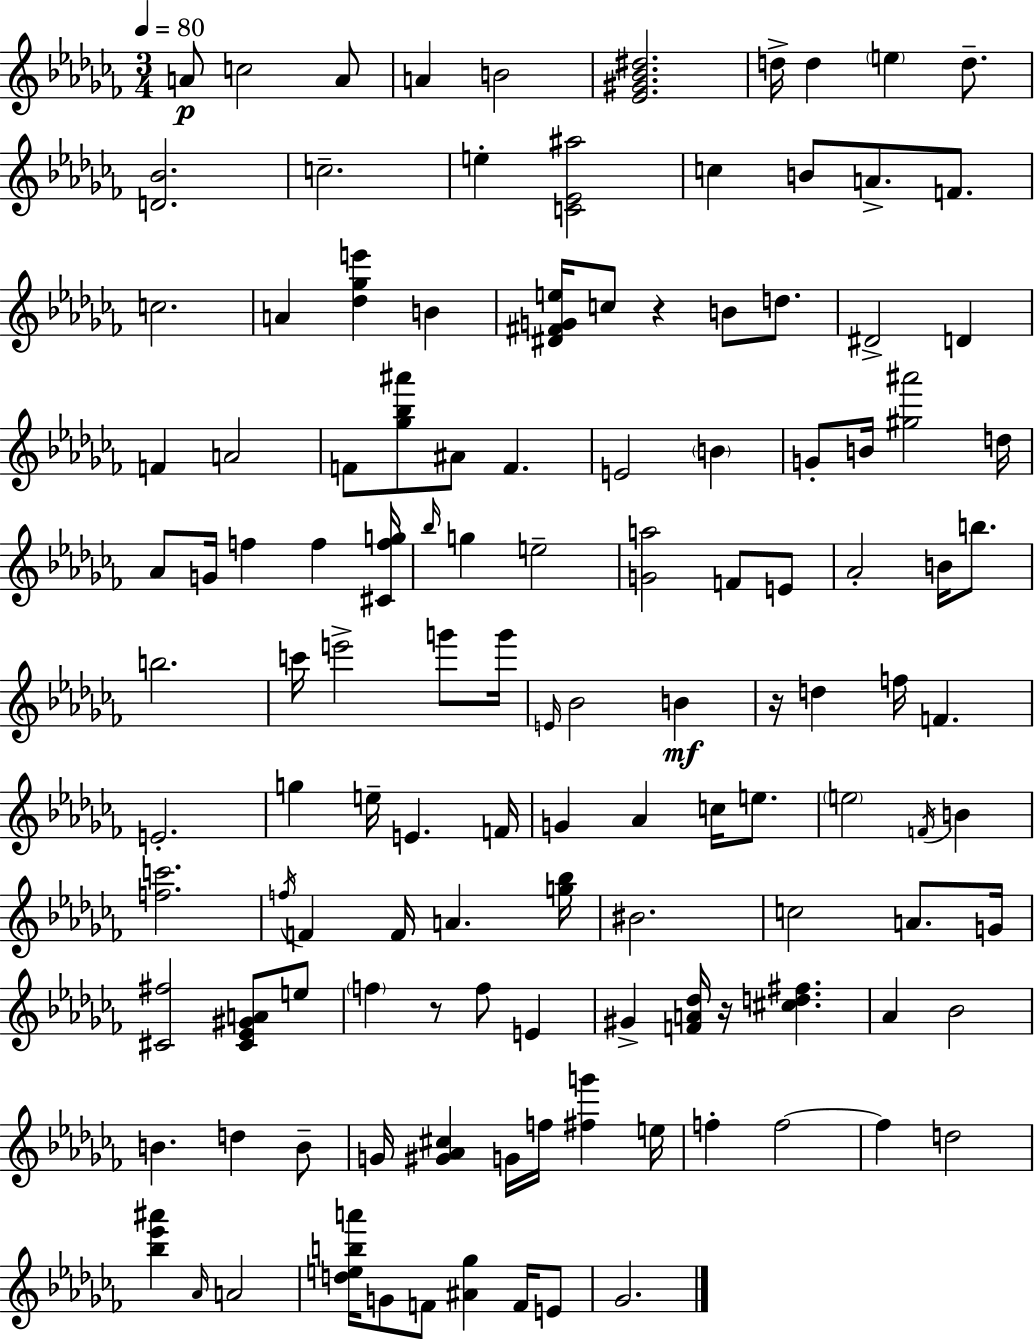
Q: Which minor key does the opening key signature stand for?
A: Ab minor